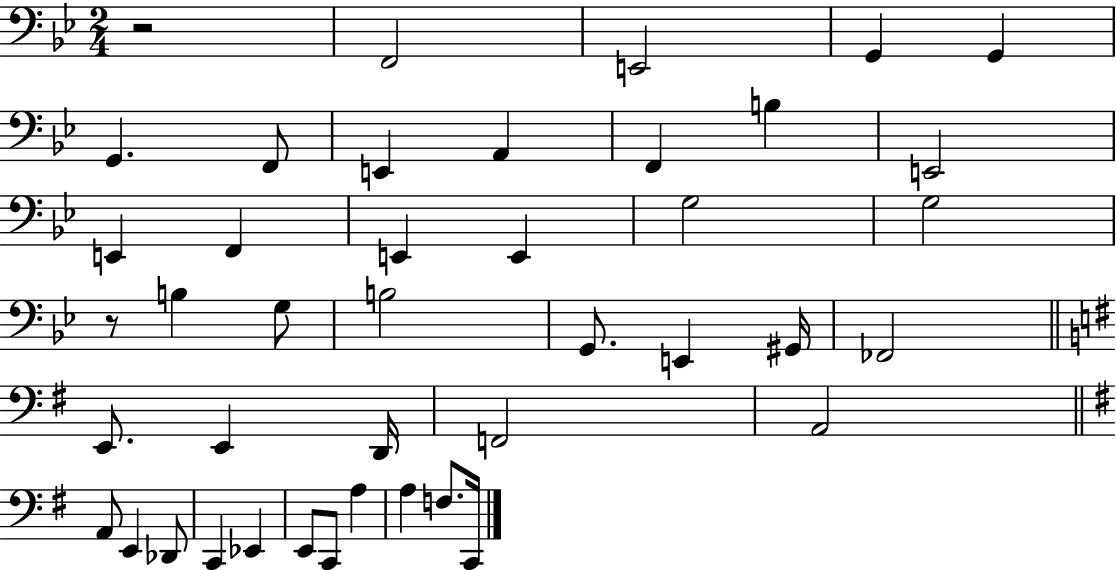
{
  \clef bass
  \numericTimeSignature
  \time 2/4
  \key bes \major
  r2 | f,2 | e,2 | g,4 g,4 | \break g,4. f,8 | e,4 a,4 | f,4 b4 | e,2 | \break e,4 f,4 | e,4 e,4 | g2 | g2 | \break r8 b4 g8 | b2 | g,8. e,4 gis,16 | fes,2 | \break \bar "||" \break \key g \major e,8. e,4 d,16 | f,2 | a,2 | \bar "||" \break \key e \minor a,8 e,4 des,8 | c,4 ees,4 | e,8 c,8 a4 | a4 f8. c,16 | \break \bar "|."
}